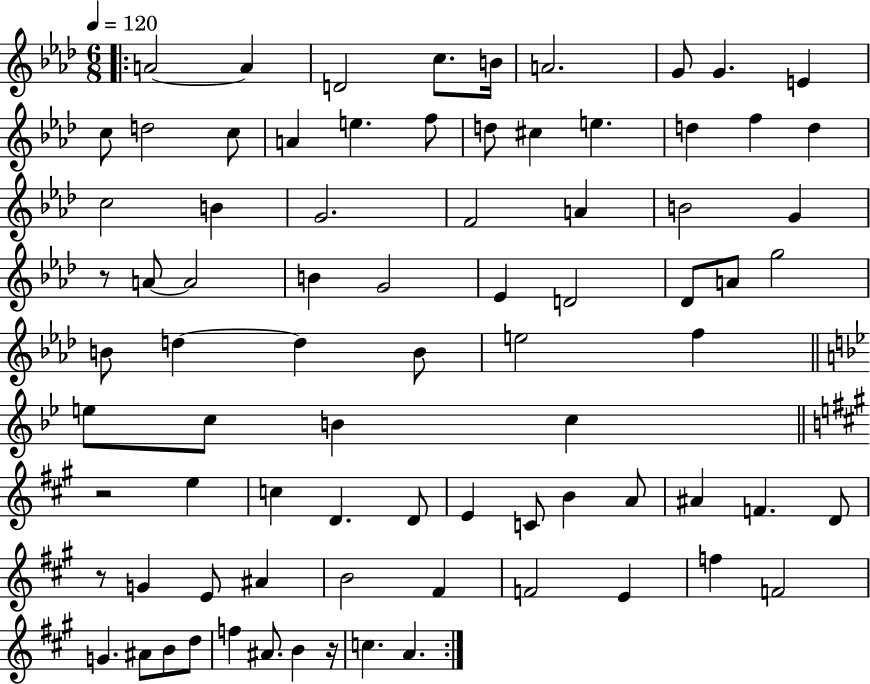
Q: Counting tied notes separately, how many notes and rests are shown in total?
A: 80